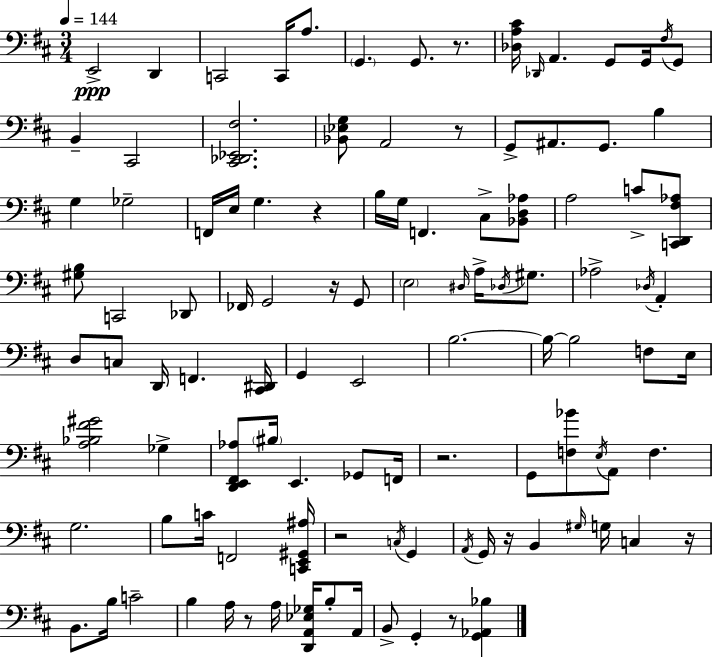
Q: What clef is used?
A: bass